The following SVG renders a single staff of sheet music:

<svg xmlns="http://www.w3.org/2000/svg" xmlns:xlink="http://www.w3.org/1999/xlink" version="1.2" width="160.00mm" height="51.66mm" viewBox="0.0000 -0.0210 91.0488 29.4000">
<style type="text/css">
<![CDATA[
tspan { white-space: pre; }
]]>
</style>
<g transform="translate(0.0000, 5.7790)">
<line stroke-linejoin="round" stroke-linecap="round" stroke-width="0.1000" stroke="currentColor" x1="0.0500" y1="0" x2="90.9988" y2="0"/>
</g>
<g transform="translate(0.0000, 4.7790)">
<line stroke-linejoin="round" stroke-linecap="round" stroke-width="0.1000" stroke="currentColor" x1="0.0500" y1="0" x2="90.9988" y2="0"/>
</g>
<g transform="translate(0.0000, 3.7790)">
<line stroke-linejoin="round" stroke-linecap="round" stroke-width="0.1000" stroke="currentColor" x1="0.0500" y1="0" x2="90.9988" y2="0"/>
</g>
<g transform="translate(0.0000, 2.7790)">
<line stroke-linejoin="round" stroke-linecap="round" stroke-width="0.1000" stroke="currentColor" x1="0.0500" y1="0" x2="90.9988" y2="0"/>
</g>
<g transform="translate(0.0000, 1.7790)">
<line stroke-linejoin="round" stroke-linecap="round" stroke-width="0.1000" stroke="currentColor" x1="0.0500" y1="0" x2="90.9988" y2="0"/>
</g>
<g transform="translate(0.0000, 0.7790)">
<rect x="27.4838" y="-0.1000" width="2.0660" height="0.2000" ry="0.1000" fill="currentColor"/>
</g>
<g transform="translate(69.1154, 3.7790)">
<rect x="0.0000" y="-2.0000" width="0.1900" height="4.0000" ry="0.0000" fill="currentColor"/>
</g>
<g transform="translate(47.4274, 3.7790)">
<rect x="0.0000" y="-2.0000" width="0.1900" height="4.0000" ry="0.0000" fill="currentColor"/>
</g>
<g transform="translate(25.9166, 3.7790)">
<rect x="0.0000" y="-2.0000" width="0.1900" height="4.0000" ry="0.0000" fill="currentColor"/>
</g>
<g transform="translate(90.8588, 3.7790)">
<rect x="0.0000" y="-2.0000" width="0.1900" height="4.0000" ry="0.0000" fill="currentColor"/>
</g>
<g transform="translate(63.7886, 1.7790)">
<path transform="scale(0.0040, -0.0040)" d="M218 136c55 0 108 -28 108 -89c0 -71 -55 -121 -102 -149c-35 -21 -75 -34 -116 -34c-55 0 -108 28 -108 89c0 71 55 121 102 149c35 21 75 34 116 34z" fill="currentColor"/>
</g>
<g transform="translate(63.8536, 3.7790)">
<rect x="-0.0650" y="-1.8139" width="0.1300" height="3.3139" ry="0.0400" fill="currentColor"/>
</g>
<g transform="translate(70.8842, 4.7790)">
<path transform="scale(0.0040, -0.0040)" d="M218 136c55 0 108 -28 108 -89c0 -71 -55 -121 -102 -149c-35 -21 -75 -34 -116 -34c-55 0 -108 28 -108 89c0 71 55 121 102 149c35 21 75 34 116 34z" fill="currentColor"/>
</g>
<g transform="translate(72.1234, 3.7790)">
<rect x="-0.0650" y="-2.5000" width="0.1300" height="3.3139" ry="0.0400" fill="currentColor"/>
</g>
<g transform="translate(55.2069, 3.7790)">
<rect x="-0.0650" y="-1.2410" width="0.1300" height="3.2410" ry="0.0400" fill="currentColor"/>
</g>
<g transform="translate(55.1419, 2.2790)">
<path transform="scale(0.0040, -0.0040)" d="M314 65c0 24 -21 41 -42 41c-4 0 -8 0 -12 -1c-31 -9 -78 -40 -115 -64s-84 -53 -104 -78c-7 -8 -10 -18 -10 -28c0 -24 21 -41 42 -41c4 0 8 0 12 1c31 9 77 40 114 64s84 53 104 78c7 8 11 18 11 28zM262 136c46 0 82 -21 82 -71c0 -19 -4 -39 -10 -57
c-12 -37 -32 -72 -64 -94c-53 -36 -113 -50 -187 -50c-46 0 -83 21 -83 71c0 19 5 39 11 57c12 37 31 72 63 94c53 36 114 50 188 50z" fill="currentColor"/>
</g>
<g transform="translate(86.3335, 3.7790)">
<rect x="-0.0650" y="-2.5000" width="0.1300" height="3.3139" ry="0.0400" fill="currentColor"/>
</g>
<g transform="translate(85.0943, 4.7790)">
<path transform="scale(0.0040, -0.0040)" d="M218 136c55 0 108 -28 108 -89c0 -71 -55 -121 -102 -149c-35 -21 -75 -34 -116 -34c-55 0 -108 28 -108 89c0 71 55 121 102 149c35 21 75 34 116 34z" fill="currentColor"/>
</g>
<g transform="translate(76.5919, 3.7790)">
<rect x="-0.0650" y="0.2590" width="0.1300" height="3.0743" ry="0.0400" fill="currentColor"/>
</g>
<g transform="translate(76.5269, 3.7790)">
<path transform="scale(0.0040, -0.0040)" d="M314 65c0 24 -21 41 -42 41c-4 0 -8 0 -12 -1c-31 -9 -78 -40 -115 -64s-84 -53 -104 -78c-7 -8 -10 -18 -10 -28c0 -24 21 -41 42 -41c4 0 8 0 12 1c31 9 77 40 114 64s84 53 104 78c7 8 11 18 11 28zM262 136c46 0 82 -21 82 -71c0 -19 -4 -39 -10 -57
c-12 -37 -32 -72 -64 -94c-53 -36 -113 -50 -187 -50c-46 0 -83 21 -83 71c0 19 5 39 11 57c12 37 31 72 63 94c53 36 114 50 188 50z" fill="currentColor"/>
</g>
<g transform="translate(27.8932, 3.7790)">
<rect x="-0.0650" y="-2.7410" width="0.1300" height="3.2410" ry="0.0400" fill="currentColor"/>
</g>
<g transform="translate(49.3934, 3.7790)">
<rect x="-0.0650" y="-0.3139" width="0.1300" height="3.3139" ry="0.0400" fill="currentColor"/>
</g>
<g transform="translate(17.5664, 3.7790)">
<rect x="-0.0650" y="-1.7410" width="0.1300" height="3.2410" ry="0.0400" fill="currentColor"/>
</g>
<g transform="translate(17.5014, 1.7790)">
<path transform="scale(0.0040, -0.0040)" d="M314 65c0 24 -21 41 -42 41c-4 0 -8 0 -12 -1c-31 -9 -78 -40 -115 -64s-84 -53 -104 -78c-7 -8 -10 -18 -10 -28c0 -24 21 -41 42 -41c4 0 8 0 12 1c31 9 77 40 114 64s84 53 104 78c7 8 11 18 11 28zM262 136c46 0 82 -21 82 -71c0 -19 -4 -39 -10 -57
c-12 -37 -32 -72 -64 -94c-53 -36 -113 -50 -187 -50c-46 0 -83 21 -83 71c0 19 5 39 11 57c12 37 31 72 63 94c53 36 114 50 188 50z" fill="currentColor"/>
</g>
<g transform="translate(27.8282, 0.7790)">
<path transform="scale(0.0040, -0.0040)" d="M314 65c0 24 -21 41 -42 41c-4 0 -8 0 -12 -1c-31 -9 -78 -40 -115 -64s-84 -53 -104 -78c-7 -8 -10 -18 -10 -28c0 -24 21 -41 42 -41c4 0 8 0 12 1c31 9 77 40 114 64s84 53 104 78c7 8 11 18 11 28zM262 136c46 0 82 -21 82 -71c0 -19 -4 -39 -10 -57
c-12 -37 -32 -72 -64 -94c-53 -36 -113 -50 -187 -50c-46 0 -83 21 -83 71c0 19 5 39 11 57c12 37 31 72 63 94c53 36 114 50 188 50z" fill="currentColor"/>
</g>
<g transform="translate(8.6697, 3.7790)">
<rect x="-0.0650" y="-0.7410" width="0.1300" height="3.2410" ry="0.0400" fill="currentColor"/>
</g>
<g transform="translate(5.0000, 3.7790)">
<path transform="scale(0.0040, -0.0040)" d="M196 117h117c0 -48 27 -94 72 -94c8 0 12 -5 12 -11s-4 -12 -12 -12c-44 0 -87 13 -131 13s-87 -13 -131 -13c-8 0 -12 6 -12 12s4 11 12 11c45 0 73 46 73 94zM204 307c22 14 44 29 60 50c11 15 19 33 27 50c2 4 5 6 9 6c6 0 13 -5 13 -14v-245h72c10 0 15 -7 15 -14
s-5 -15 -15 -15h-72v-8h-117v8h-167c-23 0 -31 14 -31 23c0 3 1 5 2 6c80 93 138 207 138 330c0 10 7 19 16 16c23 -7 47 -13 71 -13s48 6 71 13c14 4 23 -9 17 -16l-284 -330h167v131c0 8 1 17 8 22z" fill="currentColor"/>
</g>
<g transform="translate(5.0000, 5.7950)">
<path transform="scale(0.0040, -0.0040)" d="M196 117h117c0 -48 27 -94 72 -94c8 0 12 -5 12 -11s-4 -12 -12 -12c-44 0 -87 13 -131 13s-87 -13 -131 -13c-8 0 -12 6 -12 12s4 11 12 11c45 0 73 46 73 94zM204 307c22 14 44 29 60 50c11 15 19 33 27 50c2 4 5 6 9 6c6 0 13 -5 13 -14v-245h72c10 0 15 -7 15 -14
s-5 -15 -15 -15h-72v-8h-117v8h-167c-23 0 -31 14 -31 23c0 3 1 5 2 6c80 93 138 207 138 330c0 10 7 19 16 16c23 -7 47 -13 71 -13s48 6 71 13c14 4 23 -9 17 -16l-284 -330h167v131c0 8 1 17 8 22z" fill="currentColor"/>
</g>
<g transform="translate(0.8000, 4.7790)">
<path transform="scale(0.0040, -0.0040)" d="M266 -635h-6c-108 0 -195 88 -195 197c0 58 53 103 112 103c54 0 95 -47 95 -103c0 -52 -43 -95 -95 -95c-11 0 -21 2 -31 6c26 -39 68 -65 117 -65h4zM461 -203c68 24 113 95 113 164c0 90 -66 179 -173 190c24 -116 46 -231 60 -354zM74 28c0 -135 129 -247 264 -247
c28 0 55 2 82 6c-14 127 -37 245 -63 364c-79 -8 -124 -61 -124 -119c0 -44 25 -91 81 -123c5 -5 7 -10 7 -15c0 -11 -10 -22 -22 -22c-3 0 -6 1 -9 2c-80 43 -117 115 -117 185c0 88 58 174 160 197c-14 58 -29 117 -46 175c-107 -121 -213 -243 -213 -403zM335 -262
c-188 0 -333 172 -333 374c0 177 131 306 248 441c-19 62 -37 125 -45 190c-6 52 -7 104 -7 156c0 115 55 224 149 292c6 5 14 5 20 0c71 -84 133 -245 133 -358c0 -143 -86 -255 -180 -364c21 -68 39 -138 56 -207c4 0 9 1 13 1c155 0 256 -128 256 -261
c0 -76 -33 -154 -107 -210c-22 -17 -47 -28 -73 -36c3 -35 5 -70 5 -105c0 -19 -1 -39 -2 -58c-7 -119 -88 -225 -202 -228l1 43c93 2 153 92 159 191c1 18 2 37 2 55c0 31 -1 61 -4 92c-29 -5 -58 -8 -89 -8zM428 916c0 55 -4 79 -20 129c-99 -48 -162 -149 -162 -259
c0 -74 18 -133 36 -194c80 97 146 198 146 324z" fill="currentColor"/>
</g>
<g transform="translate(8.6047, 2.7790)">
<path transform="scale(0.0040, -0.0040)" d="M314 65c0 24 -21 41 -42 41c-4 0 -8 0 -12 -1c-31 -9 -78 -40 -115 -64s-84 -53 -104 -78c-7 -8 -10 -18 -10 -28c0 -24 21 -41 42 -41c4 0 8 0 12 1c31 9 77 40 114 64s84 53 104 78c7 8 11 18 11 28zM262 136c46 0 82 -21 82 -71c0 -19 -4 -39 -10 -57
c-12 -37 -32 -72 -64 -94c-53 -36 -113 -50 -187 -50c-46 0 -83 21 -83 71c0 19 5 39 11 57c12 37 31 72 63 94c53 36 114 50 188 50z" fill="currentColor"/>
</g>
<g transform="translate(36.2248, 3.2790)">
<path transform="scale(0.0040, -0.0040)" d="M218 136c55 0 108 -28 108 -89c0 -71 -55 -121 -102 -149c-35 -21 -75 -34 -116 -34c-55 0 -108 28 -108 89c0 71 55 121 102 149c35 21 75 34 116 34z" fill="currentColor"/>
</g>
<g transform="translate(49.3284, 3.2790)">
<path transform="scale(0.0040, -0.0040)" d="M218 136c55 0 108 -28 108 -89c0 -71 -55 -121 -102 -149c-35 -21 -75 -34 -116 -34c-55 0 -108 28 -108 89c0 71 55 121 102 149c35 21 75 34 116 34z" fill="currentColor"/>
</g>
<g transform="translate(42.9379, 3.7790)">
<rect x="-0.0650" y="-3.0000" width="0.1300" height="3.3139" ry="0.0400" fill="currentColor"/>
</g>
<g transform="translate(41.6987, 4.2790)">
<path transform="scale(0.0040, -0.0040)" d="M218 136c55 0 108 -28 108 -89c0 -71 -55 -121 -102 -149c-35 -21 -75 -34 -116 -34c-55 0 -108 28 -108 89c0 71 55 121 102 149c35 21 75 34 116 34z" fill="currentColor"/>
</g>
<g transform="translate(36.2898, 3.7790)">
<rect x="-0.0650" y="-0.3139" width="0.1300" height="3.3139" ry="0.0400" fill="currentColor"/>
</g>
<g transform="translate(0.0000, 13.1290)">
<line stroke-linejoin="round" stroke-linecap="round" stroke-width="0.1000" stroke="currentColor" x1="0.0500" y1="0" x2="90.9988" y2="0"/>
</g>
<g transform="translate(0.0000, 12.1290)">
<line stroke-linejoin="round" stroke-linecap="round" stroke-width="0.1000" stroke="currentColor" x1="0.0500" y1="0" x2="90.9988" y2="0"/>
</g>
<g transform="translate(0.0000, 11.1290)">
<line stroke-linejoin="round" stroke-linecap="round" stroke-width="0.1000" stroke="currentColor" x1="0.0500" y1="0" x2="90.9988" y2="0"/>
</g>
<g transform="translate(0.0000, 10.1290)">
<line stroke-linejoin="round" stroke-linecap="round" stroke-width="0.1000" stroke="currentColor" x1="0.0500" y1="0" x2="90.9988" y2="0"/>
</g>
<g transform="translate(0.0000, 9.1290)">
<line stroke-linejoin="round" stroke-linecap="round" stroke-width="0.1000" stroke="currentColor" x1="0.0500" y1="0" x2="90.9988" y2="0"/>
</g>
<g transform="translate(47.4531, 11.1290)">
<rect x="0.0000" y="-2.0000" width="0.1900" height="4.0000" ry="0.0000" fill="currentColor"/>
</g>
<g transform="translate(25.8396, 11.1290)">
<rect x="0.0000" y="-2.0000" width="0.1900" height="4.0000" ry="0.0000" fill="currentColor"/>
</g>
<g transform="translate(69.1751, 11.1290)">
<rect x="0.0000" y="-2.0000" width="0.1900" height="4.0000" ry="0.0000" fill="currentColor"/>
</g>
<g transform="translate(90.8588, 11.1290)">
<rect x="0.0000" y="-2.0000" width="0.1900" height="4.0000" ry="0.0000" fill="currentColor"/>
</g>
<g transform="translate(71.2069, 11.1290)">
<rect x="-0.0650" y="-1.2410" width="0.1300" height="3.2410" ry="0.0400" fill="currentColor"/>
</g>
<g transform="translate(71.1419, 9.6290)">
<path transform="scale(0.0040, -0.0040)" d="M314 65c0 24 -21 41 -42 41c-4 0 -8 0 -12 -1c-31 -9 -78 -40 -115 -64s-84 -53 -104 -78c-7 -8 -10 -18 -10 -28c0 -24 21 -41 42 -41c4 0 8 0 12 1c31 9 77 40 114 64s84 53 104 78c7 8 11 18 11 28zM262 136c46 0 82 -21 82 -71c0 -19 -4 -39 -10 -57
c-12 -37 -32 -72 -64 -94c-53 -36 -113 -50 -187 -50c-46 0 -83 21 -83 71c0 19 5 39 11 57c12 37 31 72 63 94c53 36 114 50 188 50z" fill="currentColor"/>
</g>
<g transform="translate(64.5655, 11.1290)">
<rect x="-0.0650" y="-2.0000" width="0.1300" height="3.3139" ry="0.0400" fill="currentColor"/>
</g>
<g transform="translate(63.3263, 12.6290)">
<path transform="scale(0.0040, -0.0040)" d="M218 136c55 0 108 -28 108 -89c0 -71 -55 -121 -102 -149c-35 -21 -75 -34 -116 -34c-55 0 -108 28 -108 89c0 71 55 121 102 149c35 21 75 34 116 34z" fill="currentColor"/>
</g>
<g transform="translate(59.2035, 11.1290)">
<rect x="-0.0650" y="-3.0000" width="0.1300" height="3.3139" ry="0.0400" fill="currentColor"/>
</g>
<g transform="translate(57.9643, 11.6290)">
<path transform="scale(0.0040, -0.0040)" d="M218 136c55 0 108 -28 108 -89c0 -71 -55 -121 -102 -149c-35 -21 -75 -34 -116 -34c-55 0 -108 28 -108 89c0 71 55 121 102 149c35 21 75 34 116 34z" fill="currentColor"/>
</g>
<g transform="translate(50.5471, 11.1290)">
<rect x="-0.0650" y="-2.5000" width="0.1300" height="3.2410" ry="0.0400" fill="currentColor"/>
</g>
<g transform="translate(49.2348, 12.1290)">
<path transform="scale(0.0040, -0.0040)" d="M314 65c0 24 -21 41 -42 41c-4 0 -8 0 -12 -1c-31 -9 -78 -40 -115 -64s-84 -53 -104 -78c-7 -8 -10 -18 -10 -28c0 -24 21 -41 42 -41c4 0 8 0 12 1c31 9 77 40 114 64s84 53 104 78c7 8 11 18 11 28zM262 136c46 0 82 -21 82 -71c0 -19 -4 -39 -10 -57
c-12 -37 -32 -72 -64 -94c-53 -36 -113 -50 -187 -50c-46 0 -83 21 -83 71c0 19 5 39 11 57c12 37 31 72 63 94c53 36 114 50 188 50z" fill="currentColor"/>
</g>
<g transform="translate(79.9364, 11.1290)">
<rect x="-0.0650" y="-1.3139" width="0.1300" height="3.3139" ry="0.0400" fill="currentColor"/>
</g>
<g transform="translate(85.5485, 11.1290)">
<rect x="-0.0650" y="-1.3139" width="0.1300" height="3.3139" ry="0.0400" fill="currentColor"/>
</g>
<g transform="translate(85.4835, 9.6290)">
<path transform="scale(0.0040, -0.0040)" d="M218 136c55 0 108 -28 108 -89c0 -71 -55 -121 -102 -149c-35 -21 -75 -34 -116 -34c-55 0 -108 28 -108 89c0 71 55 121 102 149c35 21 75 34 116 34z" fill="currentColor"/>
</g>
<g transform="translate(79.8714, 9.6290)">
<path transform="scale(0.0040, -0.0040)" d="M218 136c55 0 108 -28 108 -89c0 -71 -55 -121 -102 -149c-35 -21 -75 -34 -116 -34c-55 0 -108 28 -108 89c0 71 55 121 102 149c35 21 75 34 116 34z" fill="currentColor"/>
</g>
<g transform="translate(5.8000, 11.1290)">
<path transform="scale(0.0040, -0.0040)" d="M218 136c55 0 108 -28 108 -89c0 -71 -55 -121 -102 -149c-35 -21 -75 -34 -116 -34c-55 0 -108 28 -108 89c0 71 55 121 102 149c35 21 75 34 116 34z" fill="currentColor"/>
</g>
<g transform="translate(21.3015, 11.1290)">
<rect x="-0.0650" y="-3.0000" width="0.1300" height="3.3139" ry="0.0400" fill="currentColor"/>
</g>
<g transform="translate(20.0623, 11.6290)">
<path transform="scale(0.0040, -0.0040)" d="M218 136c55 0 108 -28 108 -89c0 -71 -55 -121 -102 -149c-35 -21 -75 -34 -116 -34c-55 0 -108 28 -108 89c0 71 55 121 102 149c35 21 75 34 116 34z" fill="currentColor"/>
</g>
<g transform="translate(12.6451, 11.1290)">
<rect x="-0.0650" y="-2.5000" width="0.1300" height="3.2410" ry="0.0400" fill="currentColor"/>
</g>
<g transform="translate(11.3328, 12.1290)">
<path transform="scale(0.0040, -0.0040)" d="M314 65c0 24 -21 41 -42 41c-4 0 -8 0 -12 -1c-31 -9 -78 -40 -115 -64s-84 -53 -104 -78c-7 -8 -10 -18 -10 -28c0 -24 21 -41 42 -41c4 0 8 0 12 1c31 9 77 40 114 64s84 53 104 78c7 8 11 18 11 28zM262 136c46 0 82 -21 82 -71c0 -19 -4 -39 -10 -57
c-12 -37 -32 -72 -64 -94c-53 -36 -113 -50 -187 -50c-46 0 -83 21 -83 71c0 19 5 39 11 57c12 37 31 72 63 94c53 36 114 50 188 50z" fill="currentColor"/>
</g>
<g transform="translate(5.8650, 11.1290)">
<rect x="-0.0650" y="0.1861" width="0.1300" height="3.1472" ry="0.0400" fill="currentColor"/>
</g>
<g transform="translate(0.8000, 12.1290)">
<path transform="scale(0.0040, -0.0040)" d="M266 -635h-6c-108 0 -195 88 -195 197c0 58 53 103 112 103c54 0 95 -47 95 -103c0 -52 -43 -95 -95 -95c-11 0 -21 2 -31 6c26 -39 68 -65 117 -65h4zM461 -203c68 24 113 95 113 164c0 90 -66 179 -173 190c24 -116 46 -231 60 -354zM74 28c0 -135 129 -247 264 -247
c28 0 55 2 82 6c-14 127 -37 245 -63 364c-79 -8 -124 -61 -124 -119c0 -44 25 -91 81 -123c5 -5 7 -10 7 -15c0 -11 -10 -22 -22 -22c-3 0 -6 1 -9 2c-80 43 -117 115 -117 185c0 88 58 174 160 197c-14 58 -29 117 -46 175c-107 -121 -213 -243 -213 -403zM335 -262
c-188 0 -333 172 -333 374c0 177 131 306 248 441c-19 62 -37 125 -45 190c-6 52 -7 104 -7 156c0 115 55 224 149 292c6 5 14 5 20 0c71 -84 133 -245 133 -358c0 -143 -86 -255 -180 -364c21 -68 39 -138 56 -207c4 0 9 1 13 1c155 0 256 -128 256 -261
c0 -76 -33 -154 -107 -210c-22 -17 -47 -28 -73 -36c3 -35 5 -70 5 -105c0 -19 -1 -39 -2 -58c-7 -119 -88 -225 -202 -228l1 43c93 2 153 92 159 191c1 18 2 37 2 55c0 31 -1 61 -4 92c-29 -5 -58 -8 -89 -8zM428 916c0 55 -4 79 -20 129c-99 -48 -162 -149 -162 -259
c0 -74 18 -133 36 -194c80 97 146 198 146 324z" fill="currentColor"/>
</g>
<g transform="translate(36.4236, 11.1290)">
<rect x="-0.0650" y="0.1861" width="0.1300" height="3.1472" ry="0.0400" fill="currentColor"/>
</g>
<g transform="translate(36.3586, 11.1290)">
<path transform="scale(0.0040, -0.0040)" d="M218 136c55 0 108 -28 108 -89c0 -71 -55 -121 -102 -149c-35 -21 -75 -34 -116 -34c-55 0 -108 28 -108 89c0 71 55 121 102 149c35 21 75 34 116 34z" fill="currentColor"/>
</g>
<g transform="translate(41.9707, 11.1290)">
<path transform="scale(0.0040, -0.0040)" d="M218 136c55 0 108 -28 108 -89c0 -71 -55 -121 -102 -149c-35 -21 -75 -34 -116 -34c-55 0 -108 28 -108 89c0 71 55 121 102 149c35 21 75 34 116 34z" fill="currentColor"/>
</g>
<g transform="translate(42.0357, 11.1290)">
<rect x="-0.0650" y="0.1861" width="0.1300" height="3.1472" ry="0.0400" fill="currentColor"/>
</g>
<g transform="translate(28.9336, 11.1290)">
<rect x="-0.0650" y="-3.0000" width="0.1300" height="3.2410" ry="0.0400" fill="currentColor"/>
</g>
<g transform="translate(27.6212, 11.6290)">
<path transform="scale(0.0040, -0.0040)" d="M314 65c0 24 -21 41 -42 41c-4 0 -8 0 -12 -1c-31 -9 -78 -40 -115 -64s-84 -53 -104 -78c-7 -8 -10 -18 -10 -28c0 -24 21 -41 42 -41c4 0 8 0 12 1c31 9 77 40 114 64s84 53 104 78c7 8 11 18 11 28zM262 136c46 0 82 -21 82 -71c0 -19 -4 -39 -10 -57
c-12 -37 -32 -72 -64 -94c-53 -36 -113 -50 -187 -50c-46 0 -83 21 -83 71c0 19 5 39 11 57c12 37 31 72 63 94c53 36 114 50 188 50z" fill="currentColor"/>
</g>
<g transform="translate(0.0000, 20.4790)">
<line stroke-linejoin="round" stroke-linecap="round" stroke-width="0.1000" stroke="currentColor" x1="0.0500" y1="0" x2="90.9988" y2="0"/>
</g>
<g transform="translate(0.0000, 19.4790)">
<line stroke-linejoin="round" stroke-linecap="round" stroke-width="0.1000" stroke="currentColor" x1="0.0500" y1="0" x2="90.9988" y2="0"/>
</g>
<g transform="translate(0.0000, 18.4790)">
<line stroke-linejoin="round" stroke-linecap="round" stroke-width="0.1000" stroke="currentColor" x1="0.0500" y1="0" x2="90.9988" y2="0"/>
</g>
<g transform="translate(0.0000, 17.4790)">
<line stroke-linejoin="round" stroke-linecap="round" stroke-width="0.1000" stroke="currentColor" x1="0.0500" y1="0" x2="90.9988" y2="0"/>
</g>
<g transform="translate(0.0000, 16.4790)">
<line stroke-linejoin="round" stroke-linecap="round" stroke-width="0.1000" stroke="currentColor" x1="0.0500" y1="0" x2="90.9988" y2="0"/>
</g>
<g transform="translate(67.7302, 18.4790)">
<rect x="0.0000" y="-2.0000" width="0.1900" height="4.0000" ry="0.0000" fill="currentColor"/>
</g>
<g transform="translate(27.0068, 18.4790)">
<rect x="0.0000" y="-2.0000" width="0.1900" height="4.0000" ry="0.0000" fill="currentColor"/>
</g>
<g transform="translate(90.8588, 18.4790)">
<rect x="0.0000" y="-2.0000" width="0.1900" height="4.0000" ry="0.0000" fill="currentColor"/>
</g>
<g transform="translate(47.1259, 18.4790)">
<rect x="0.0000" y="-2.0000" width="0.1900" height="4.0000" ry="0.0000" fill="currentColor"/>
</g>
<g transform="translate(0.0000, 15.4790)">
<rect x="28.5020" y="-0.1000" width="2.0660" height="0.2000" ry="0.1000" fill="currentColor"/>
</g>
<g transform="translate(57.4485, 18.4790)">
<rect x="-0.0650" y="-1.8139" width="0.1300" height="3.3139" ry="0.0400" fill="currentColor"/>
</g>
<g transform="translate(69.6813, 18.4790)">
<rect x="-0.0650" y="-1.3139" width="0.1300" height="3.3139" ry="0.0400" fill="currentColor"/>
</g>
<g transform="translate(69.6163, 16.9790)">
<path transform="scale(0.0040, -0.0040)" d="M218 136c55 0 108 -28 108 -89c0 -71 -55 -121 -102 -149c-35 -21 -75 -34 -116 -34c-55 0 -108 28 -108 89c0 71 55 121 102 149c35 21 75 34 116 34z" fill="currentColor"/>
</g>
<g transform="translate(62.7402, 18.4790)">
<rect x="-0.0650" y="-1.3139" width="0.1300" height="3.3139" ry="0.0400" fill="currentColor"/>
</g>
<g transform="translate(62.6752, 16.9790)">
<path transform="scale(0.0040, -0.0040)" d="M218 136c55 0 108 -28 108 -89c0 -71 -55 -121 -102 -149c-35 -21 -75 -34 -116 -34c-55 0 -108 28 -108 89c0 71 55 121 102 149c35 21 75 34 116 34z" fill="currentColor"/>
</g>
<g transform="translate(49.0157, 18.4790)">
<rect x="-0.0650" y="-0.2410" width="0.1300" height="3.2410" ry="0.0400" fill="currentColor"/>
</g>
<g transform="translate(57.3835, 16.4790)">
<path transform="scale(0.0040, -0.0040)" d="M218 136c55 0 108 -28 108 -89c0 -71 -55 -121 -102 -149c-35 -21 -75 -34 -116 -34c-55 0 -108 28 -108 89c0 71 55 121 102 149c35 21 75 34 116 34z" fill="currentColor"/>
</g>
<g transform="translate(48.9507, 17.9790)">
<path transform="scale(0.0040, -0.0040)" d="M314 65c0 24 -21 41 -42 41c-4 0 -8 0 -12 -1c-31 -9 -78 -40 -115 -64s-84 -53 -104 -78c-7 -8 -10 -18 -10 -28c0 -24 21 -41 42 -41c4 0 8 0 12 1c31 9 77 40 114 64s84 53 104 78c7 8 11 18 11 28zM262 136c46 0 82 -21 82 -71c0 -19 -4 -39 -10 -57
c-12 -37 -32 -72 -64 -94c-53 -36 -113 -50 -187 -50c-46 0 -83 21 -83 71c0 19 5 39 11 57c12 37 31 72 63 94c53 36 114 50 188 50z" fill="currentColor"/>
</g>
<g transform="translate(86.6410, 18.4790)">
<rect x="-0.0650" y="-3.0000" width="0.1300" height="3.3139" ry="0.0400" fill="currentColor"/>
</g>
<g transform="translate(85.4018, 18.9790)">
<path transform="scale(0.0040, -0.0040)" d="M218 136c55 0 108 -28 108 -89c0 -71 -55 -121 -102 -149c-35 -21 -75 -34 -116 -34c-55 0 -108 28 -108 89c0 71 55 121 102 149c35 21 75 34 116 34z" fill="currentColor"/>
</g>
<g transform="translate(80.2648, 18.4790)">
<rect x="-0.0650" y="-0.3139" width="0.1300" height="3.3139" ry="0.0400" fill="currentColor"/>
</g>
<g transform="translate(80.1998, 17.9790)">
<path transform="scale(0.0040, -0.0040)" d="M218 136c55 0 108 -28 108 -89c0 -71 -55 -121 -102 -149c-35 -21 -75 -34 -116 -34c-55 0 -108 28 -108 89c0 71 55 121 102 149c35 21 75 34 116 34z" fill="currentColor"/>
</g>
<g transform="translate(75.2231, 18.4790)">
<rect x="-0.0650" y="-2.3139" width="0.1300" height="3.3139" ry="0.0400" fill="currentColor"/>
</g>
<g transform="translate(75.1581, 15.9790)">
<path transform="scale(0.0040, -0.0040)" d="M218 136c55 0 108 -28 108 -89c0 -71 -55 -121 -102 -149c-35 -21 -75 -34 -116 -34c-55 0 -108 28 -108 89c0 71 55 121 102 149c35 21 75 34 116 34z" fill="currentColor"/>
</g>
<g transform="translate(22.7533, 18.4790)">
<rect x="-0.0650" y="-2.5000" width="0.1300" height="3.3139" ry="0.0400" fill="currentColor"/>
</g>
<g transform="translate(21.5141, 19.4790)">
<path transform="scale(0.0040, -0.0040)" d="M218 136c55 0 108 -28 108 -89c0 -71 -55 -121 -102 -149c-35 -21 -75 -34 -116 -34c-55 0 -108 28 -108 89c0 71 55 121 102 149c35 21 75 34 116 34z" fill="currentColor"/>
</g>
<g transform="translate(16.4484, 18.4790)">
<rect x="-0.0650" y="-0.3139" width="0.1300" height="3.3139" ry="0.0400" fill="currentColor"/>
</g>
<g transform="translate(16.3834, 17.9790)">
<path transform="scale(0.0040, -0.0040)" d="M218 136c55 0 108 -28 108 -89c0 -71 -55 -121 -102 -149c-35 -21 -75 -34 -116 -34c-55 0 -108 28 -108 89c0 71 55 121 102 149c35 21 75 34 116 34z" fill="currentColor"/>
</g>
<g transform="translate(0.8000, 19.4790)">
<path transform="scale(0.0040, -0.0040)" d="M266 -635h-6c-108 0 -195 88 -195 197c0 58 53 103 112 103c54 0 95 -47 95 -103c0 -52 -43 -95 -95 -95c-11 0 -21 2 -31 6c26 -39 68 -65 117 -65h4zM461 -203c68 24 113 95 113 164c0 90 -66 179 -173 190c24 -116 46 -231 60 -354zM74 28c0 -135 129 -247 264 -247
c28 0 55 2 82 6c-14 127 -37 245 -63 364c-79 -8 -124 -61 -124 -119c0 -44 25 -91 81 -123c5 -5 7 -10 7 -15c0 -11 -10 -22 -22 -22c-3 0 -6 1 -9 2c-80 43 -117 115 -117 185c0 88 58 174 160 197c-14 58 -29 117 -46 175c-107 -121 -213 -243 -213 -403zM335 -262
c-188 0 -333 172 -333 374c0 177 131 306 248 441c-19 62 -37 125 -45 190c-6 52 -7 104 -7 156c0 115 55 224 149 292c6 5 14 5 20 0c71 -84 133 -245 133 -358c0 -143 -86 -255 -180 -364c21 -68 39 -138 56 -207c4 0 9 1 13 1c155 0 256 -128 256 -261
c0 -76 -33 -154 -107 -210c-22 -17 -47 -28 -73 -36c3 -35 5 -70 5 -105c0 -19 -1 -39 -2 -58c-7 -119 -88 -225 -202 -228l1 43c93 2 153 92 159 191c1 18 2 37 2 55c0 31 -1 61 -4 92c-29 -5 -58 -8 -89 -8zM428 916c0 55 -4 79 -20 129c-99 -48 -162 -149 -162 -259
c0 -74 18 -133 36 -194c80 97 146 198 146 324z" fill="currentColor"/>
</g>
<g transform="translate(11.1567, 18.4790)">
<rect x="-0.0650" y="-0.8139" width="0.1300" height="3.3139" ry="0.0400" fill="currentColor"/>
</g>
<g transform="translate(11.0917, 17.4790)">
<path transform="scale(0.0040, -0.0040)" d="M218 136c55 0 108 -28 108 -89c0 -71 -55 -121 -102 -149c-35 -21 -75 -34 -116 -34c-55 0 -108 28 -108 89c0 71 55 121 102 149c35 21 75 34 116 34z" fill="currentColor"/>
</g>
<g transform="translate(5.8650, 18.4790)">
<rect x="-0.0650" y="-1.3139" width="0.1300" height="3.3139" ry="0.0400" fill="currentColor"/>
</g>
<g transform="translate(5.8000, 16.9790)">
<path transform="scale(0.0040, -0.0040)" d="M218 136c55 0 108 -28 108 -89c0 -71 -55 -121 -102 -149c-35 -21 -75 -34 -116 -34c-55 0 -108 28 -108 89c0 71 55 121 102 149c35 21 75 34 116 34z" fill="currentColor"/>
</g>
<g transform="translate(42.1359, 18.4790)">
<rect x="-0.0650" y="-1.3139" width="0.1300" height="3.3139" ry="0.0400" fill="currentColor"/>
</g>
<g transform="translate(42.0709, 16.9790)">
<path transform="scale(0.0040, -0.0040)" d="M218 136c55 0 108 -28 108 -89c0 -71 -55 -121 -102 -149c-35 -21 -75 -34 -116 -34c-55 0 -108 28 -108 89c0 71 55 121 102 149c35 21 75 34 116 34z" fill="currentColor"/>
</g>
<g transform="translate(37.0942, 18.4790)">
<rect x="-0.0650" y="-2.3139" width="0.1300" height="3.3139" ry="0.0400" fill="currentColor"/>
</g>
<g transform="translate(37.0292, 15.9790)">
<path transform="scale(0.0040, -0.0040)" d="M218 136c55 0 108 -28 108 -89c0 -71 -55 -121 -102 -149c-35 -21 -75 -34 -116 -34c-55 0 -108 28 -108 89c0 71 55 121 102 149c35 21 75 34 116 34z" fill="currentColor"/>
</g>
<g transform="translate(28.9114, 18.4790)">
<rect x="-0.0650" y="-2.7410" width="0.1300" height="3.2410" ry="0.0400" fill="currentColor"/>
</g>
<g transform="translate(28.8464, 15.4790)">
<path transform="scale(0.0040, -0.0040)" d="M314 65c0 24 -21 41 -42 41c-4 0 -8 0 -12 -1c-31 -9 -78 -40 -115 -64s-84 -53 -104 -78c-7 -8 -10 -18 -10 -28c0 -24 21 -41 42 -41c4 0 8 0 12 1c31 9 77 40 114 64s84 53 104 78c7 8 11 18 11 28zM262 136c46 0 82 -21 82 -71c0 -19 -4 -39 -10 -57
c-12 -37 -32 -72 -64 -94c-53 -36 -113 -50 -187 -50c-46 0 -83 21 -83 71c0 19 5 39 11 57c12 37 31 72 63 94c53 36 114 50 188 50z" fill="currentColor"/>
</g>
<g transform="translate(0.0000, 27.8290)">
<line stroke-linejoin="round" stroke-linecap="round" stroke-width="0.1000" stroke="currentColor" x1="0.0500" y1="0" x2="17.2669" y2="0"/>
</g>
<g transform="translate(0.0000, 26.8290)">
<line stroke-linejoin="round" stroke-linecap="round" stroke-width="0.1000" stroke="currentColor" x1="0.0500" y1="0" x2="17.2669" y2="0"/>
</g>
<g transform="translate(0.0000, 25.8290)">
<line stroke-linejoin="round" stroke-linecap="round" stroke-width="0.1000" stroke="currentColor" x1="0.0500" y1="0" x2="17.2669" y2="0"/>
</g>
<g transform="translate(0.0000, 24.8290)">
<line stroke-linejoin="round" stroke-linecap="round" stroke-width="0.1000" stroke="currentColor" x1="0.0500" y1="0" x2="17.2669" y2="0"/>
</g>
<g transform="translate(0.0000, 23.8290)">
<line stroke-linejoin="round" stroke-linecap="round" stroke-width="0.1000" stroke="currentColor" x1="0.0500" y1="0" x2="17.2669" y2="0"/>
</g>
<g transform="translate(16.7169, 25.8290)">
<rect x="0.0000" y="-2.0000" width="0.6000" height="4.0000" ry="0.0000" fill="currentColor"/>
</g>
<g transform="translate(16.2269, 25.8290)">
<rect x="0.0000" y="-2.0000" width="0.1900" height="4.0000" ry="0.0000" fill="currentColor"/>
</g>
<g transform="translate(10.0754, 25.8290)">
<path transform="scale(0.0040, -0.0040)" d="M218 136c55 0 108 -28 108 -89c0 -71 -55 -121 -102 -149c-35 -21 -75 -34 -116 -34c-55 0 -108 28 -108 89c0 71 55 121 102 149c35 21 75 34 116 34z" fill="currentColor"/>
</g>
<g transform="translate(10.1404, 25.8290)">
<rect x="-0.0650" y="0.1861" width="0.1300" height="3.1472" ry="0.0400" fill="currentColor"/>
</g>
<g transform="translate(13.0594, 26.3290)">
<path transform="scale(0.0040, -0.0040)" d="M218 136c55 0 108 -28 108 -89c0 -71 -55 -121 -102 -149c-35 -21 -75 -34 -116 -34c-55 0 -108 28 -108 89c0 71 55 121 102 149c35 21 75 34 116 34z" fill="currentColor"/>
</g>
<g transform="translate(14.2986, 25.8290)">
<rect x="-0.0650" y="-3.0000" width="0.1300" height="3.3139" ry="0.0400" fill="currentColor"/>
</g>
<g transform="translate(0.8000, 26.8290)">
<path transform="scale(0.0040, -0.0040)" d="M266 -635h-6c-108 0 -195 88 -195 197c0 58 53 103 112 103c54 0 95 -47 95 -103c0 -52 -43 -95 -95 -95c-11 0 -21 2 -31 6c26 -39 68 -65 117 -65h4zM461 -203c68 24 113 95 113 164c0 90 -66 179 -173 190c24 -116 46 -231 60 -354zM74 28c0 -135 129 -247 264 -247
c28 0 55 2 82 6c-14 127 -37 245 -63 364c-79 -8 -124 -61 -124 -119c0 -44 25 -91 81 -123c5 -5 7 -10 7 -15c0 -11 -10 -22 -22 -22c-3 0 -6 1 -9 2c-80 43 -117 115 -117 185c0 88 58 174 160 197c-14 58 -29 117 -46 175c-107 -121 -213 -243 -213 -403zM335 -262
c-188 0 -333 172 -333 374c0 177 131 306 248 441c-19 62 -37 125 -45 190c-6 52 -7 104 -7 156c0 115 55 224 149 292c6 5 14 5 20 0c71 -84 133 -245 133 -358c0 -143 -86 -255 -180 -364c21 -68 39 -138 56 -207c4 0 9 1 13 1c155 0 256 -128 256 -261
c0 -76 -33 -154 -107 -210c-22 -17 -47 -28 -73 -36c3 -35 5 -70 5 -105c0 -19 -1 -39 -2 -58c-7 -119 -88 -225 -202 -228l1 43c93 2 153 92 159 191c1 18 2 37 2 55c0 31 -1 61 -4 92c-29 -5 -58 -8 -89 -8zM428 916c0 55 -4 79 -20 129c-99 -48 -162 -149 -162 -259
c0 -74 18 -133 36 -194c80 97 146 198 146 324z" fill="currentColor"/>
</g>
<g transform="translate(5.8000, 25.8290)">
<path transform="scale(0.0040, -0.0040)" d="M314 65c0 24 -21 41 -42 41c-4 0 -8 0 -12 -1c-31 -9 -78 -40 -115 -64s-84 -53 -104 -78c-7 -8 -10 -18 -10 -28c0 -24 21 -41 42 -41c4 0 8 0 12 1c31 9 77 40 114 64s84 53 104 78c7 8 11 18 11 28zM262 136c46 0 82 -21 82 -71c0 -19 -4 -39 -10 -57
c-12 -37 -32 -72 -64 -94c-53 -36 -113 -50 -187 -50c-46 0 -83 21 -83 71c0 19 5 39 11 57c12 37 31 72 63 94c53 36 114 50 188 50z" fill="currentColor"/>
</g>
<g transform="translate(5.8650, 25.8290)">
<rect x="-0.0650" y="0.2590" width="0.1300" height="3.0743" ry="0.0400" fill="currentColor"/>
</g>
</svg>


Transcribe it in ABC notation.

X:1
T:
M:4/4
L:1/8
K:C
d4 f4 | a4 c2 A2 | c2 e4 f2 | G2 B4 G2 |
B2 G4 A2 | A4 B2 B2 | G4 A2 F2 | e4 e2 e2 |
e2 d2 c2 G2 | a4 g2 e2 | c4 f2 e2 | e2 g2 c2 A2 |
B4 B2 A2 |]